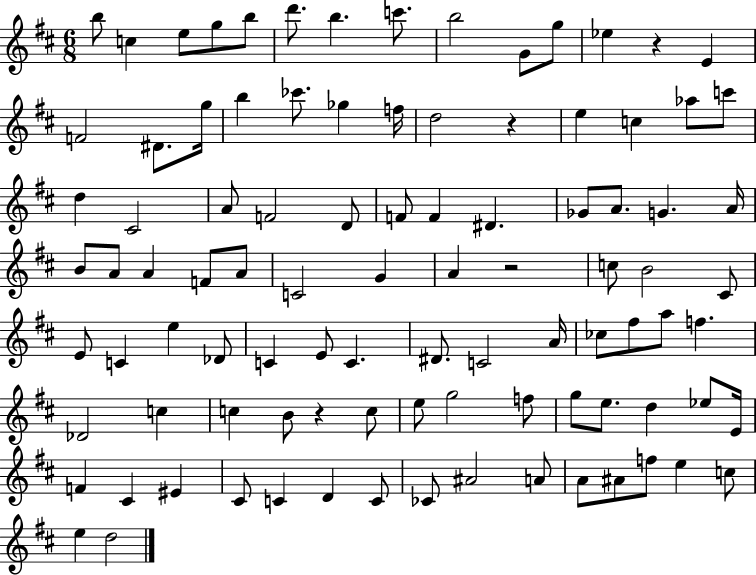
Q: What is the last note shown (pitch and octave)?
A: D5